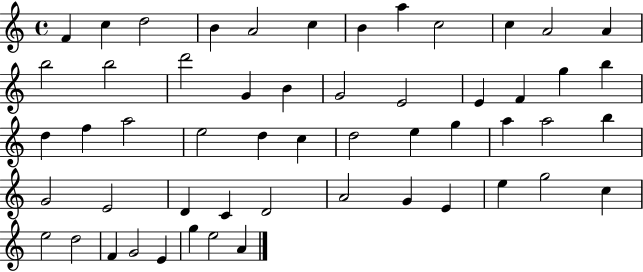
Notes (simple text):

F4/q C5/q D5/h B4/q A4/h C5/q B4/q A5/q C5/h C5/q A4/h A4/q B5/h B5/h D6/h G4/q B4/q G4/h E4/h E4/q F4/q G5/q B5/q D5/q F5/q A5/h E5/h D5/q C5/q D5/h E5/q G5/q A5/q A5/h B5/q G4/h E4/h D4/q C4/q D4/h A4/h G4/q E4/q E5/q G5/h C5/q E5/h D5/h F4/q G4/h E4/q G5/q E5/h A4/q